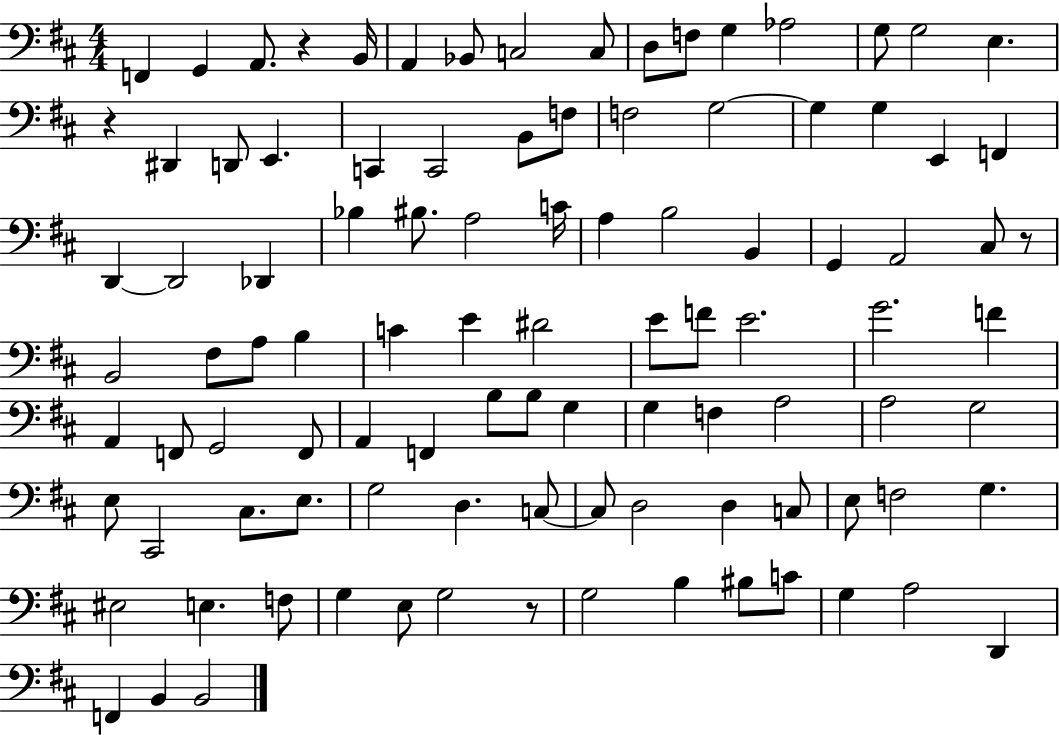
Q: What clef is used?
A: bass